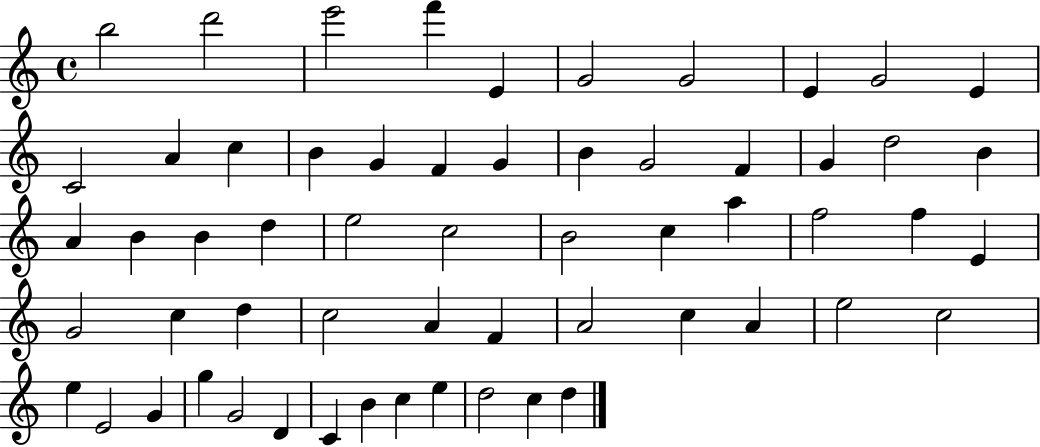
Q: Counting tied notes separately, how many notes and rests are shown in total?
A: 59